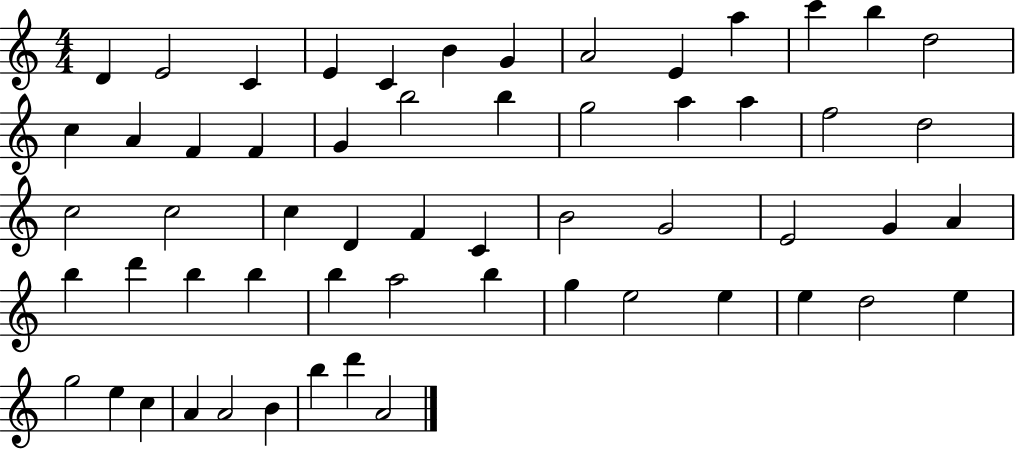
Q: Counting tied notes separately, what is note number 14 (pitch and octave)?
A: C5